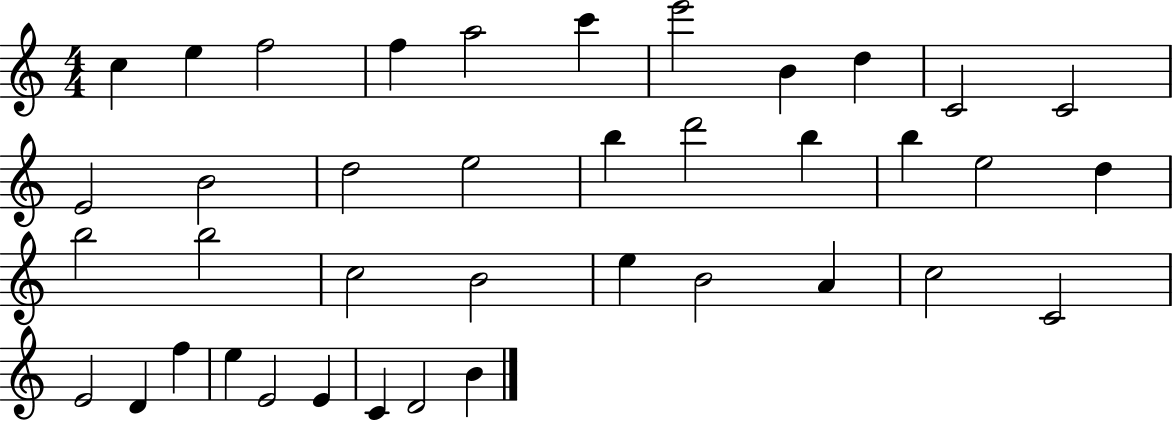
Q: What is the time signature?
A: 4/4